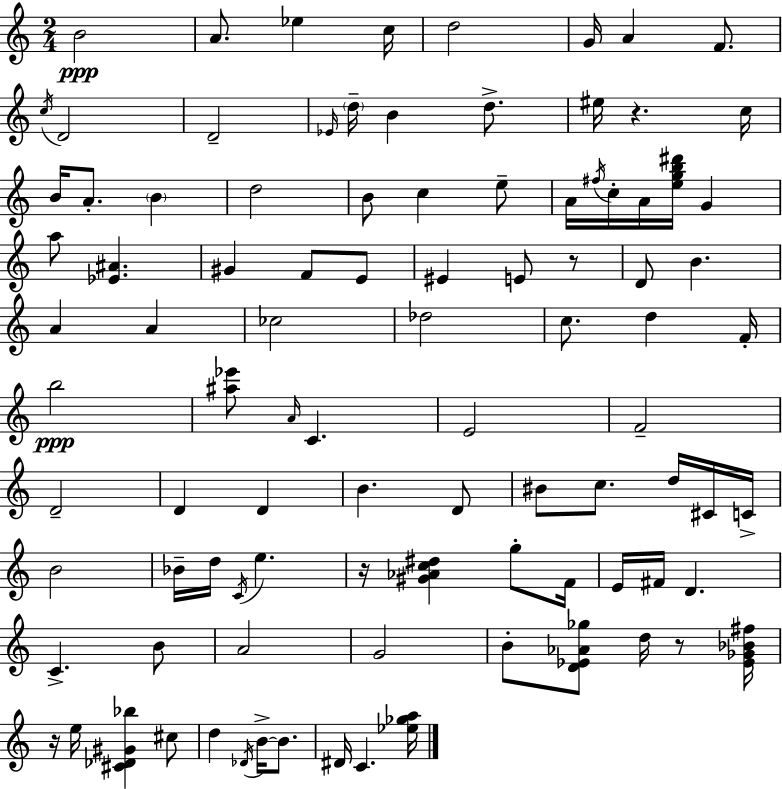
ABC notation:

X:1
T:
M:2/4
L:1/8
K:C
!ppp!B4 | A3/2 _e2 c/2 | d4 | G/2 A2 F3/2 |
{/c/2} D4 | !tenuto!D4 | {_E/2} !tenuto!d/2 B2 !accent!d3/2 | ^e/2 z3 c/2 |
B/2 .A3/2 B2 | d4 | B c2 !tenuto!e | A/2 {/^f/2} .c/2 A/2 [egb^d']/2 G2 |
a [_E^A]3 | ^G2 F E | ^E2 =E z | D B3 |
A2 A2 | _c4 | _d4 | c3/2 d2 .F/2 |
!ppp!b4 | [^a_e'] {=A/2} C3 | E4 | !tenuto!F4 |
!tenuto!D4 | D2 D2 | B3 D | ^B c3/2 d/2 ^C/2 !accent!=C/2 |
B4 | !tenuto!_B/2 d/2 {/C/2} e3 | z/2 [^G_Ac^d]2 .=g F/2 | E/2 ^F/2 D3 |
!accent!C3 B | A4 | G4 | .B [D_E_A_g] d/2 z [_E_G_B^f]/2 |
z/2 e/2 [^C_D^G_b]2 ^c | d2 {/_D/2} !accent!B/2- B3/2 | ^D/2 C3 [_e_ga]/2 |]